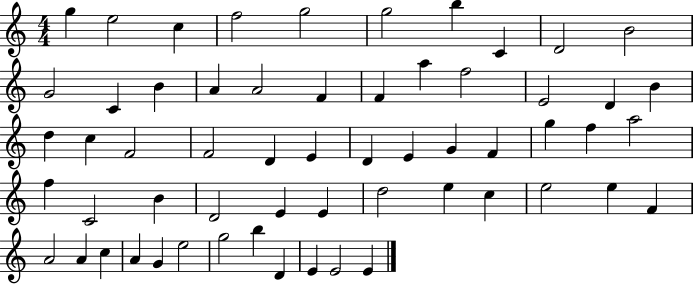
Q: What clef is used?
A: treble